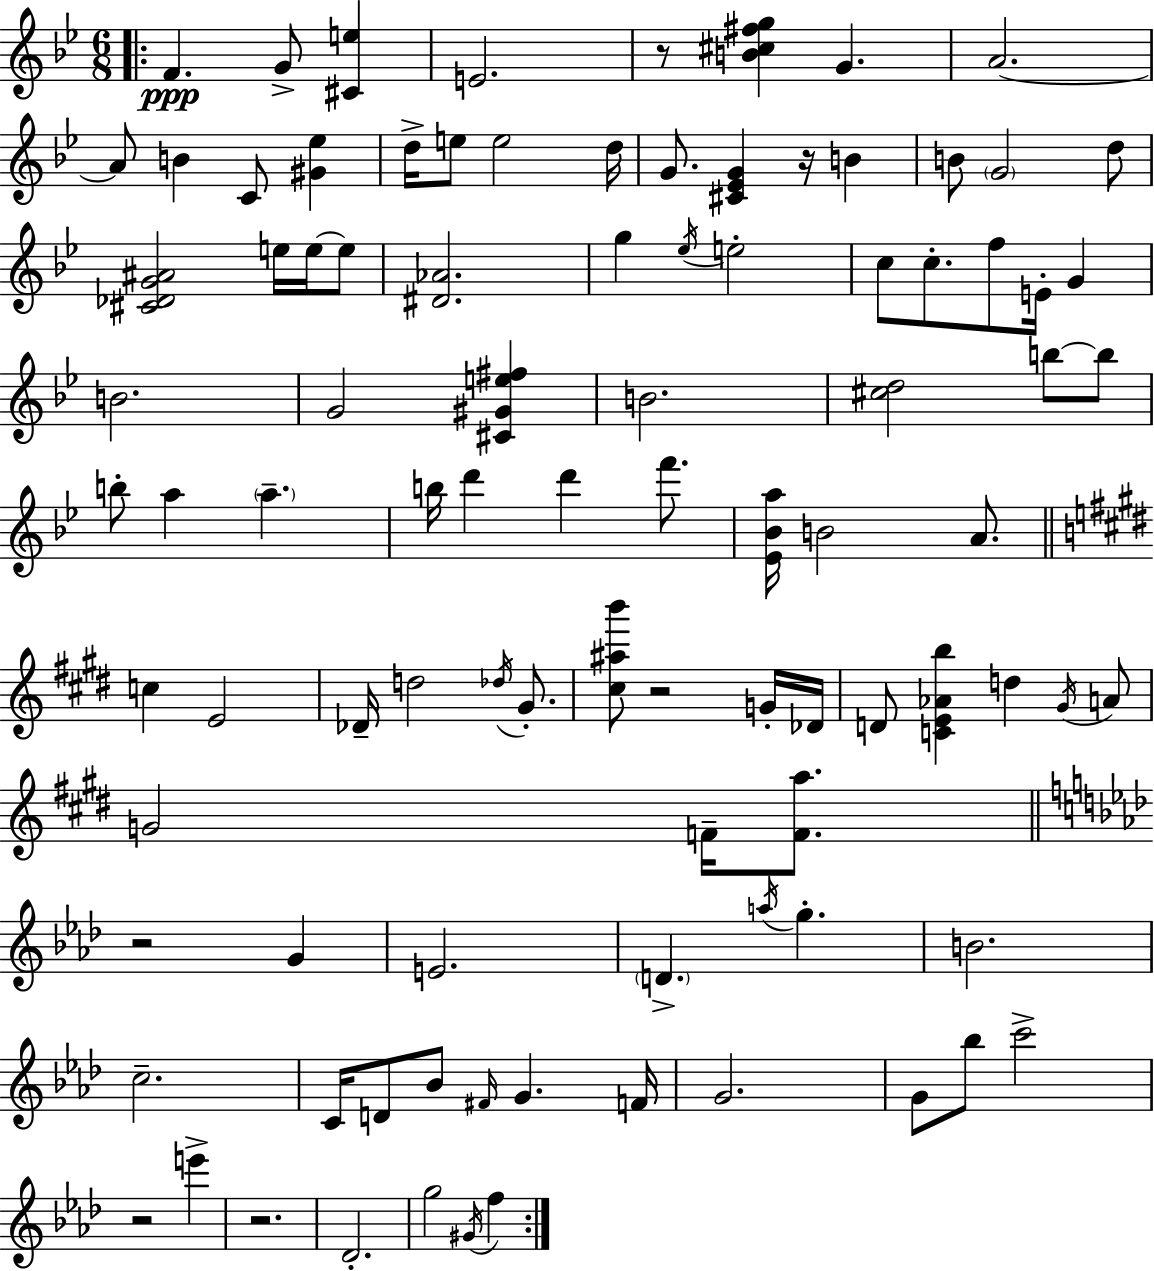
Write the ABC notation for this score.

X:1
T:
M:6/8
L:1/8
K:Bb
|: !ppp!F3 !accent!G [^C=e]2 | =E6 | z [=B^c^fg]2 G3 | A6- |
A =B2 C [^Ge]2 | !accent!d/2 =e =e4 d/2 | G3/2 [^CEG]2 z/2 =B2 | =B G4 d |
[^C_DG^A]4 =e/2 =e/2- =e | [^D_A]6 | g2 {/e/2} .=e4 | c .c3/2 f .=E/2 G2 |
=B6 | G4 [^C^G=e^f]2 | =B6 | [^cd]4 =b- =b |
.=b a2 !tenuto!a3 | =b/2 d'2 d'2 f'3/2 | [EBa]/2 =B4 A3/2 ||
K:E
=c2 E4 | !tenuto!_D/2 =d4 {/_d/2} .G3/2 | [c^ab'] z4 .=G/2 _D/2 | =D [=CE_Ab]2 =d2 {/G/2} =A |
=G4 !tenuto!=F/2 [=Fa]3/2 ||
K:Fm
z4 G2 | =E6 | !accent!=D3 {/=a/2} .g3 | =B6 |
!tenuto!c6 | C/2 =D B {^F/2} G3 =F/2 | G6 | G b !accent!c'4 |
z4 !accent!=e'2 | z6 | .D6 | g4 {/^G/2} f2 :|